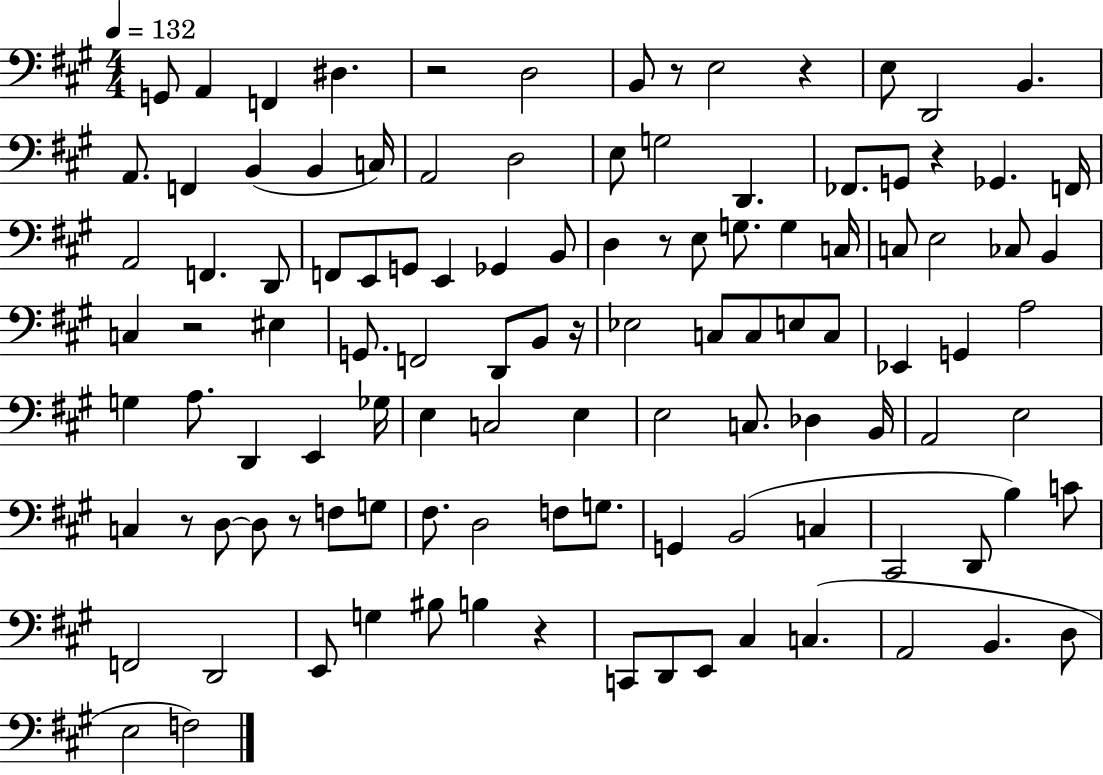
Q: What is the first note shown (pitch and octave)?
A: G2